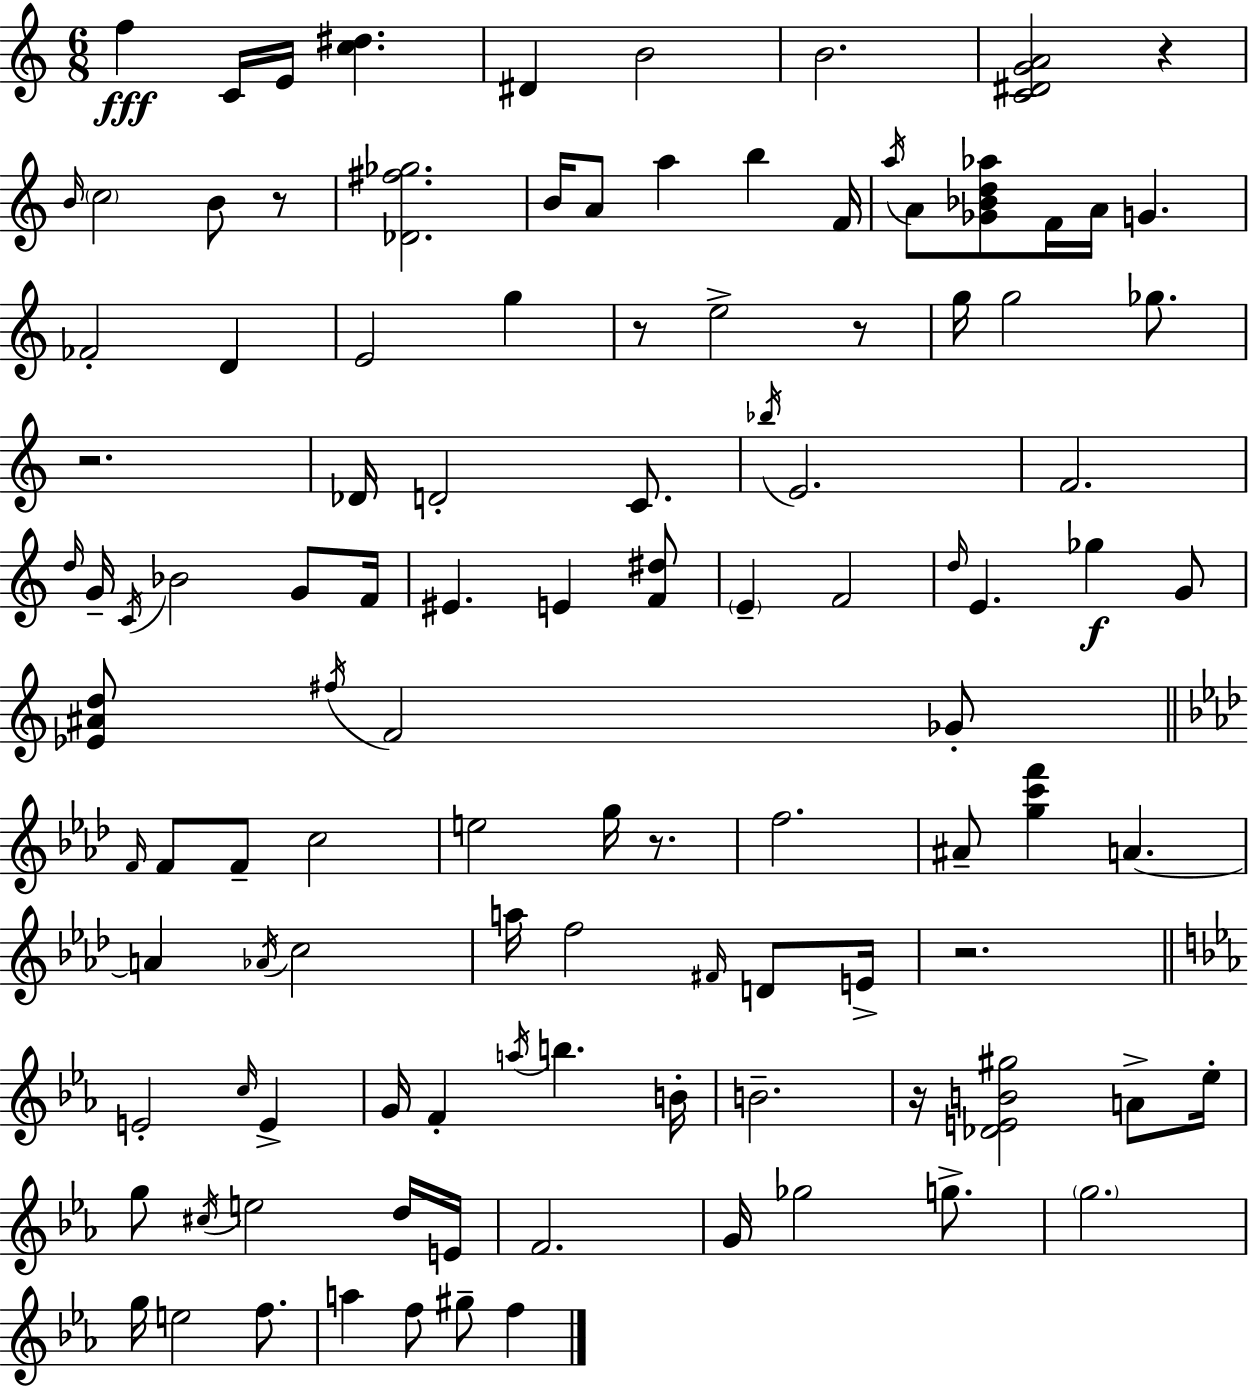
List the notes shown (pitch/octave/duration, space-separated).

F5/q C4/s E4/s [C5,D#5]/q. D#4/q B4/h B4/h. [C4,D#4,G4,A4]/h R/q {B4/s} C5/h B4/e R/e [Db4,F#5,Gb5]/h. B4/s A4/e A5/q B5/q F4/s {A5/s} A4/e [Gb4,Bb4,D5,Ab5]/e F4/s A4/s G4/q. Fb4/h D4/q E4/h G5/q R/e E5/h R/e G5/s G5/h Gb5/e. R/h. Db4/s D4/h C4/e. {Bb5/s} E4/h. F4/h. {D5/s} G4/s {C4/s} Bb4/h G4/e F4/s E#4/q. E4/q [F4,D#5]/e E4/q F4/h {D5/s} E4/q. Gb5/q G4/e [Eb4,A#4,D5]/e {F#5/s} F4/h Gb4/e {F4/s} F4/e F4/e C5/h E5/h G5/s R/e. F5/h. A#4/e [G5,C6,F6]/q A4/q. A4/q {Ab4/s} C5/h A5/s F5/h {F#4/s} D4/e E4/s R/h. E4/h {C5/s} E4/q G4/s F4/q {A5/s} B5/q. B4/s B4/h. R/s [Db4,E4,B4,G#5]/h A4/e Eb5/s G5/e {C#5/s} E5/h D5/s E4/s F4/h. G4/s Gb5/h G5/e. G5/h. G5/s E5/h F5/e. A5/q F5/e G#5/e F5/q